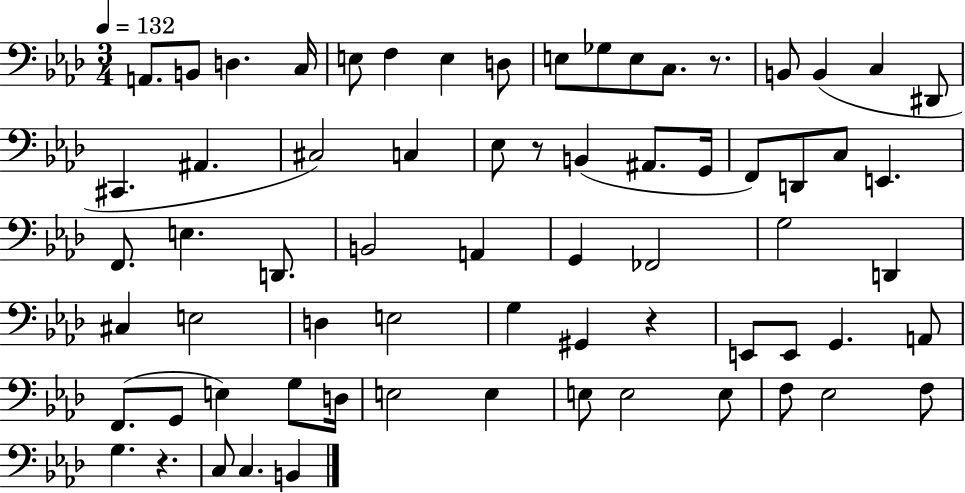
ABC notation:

X:1
T:
M:3/4
L:1/8
Q:1/4=132
K:Ab clef=bass
=A,,3/2 =B,, =D,3 C,/2 | =E, F,2 =E,2 =D, | =E, _G, =E, C,3/2 z3/2 | =B,, (=B,,2 C,2 ^D,, |
^C,,3 ^A,,3 | ^C,4) =C,2 | E, z (=B,,2 ^A,,3/2 G,,/2 | F,,) =D,, C, =E,,3 |
F,,3/2 =E,3 =D,,3/2 | =B,,4 =A,,2 | G,,2 _F,,4 | G,4 =D,,2 |
^C,2 =E,4 | =D,2 =E,4 | G,2 ^G,,2 z2 | =E,, =E,, G,,3 =A,, |
(F,,3/2 G,, =E,2) G, =D,/2 | =E,4 =E,2 | =E, =E,4 =E, | F, E,4 F, |
G,3 z3 | C, C,3 =B,,2 |]